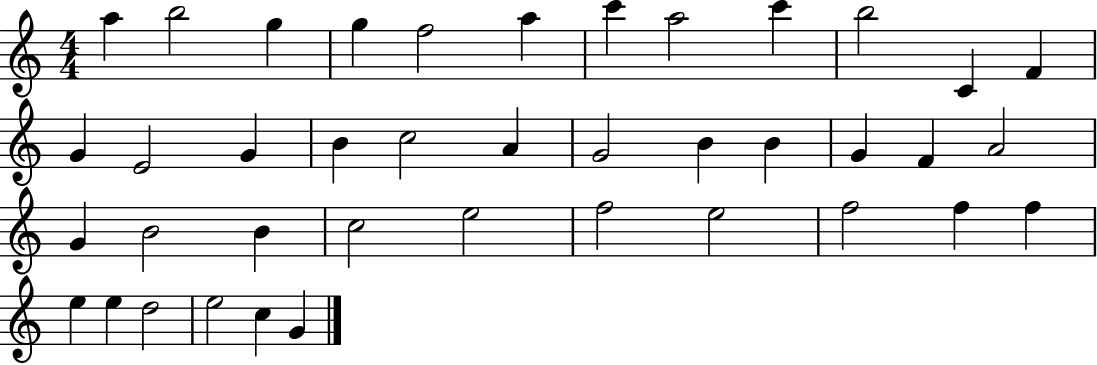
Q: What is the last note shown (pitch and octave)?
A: G4